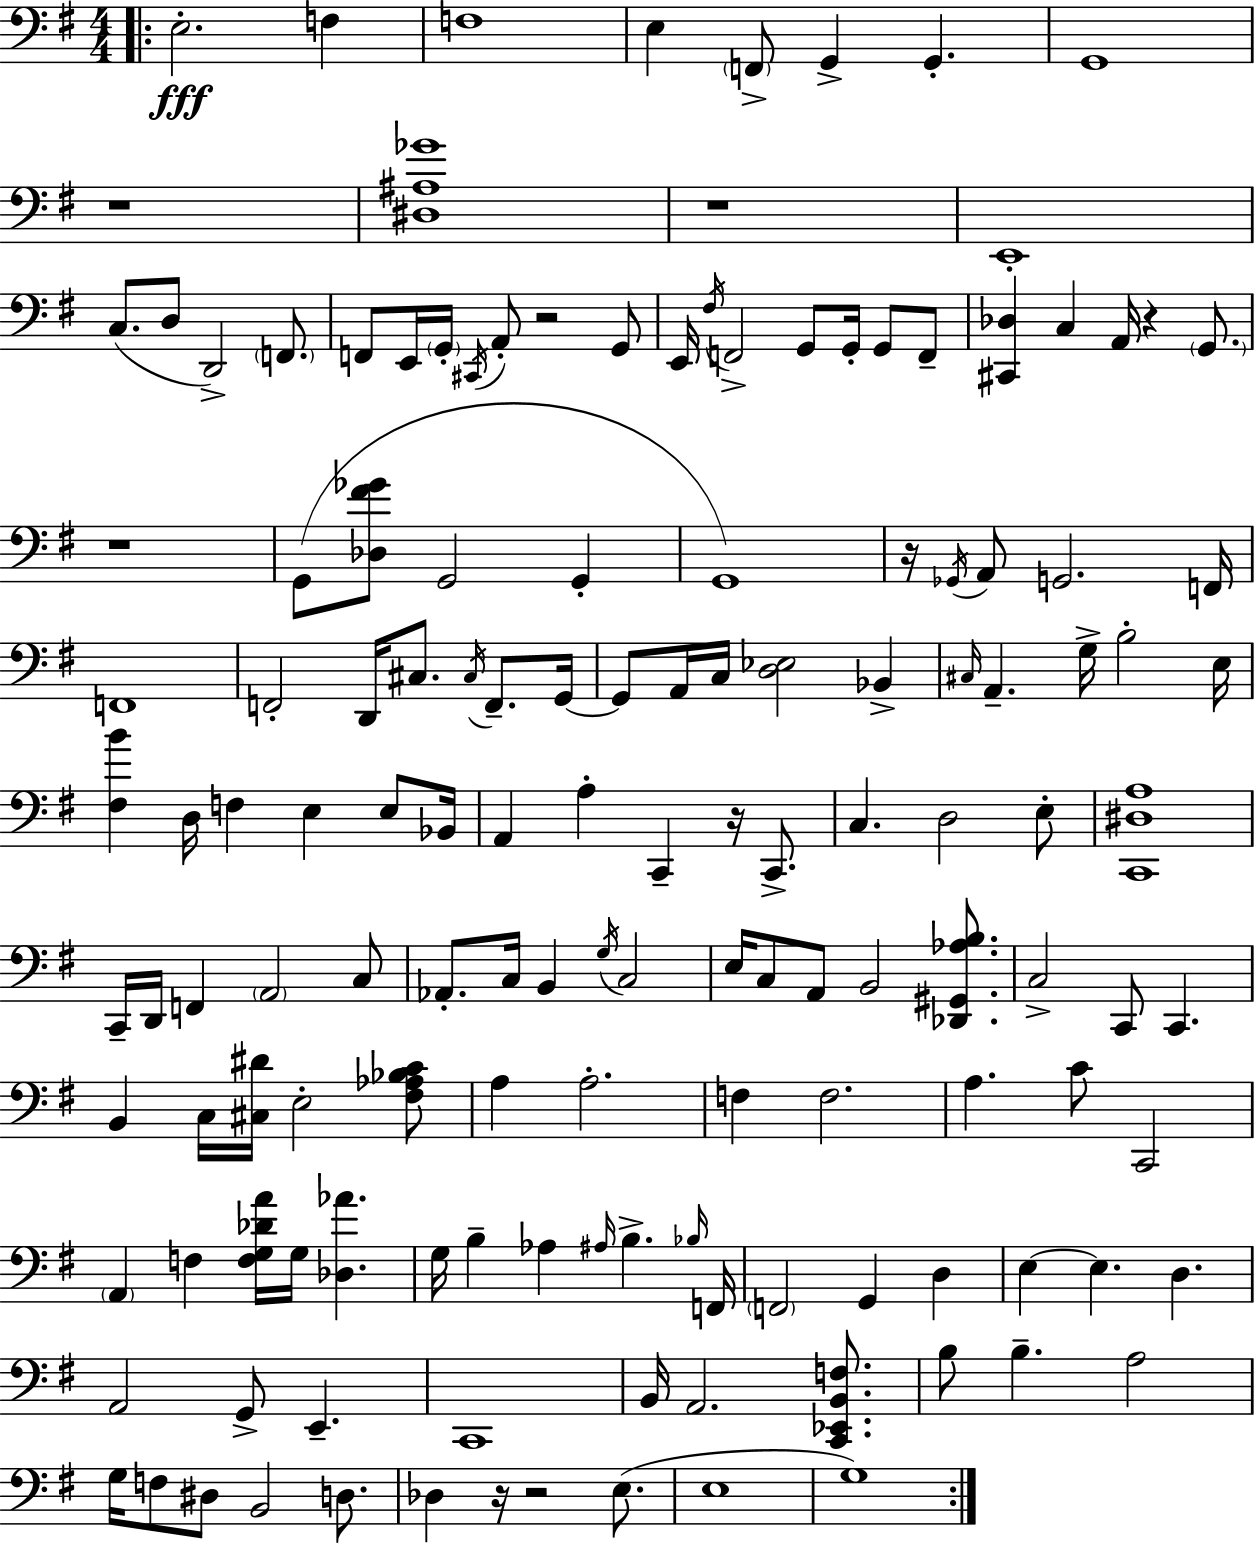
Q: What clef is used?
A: bass